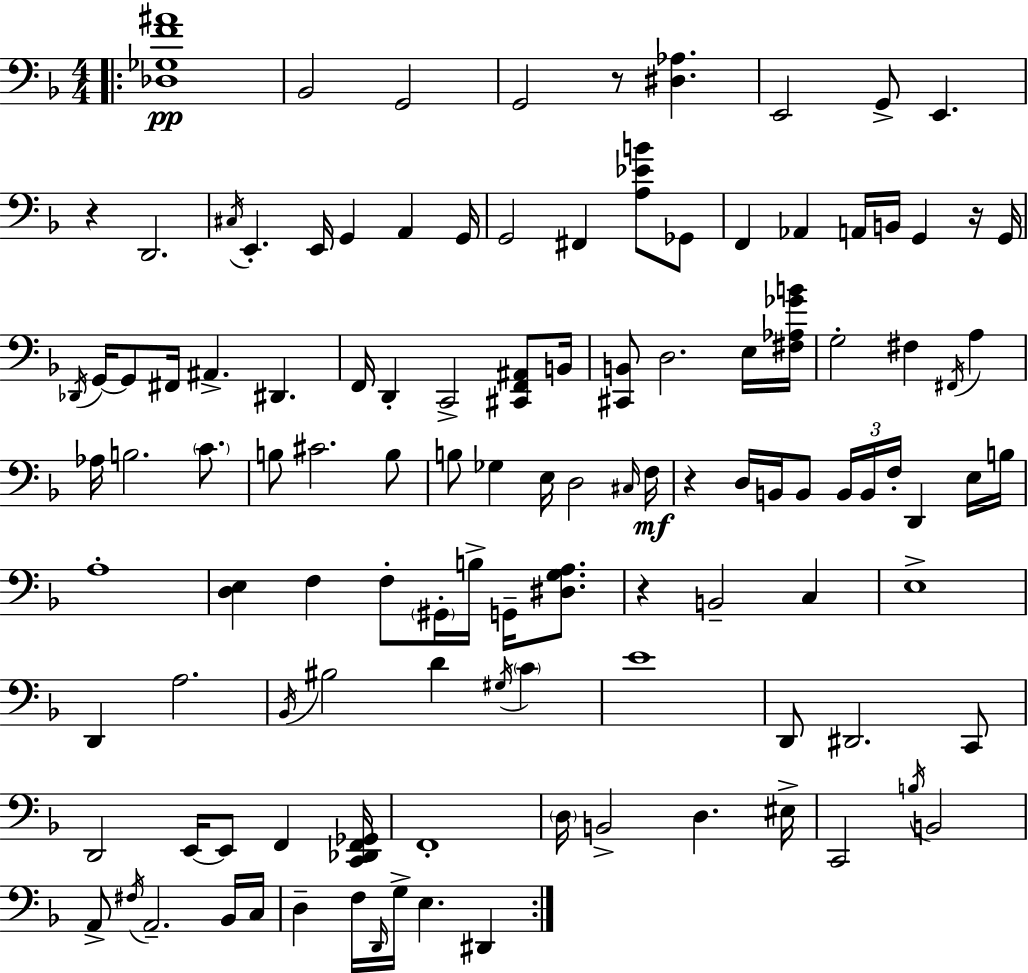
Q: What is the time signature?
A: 4/4